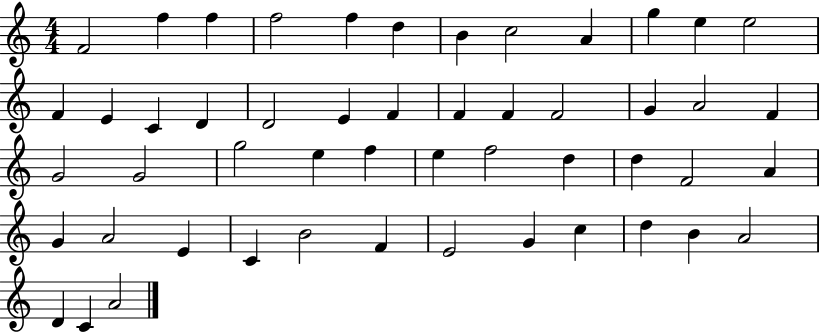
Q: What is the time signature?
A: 4/4